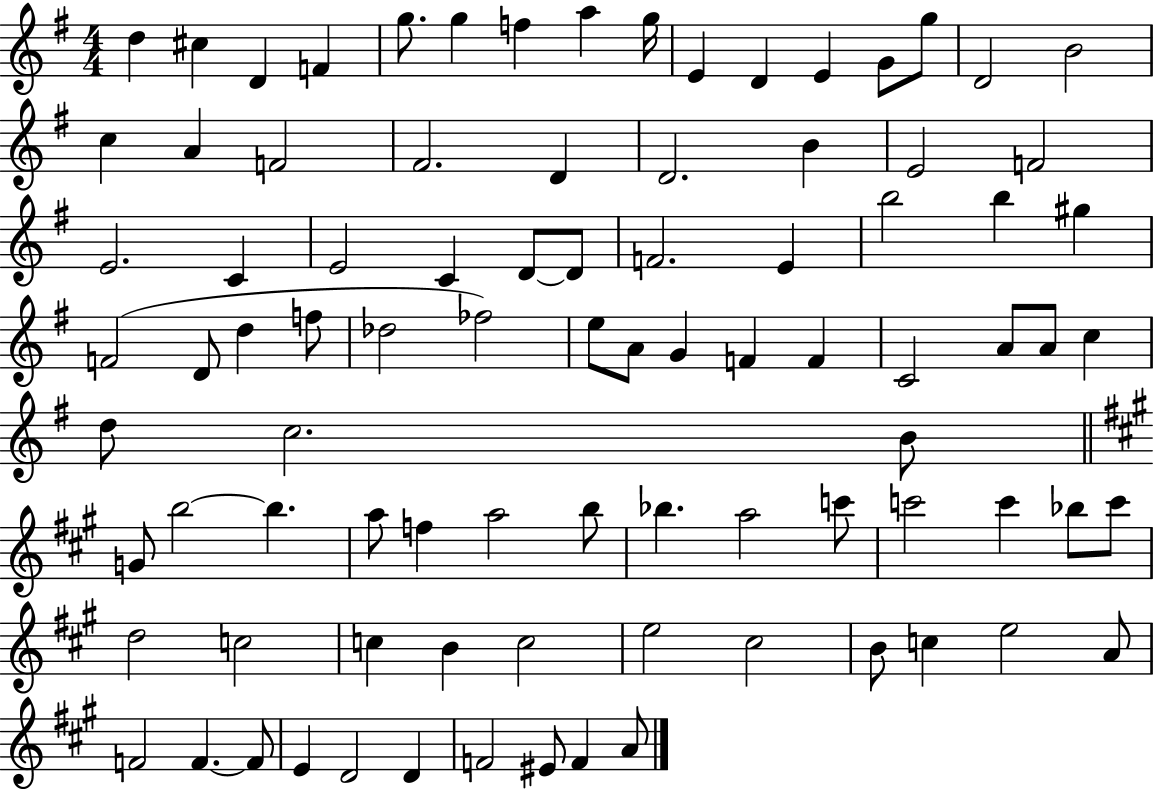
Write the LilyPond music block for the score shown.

{
  \clef treble
  \numericTimeSignature
  \time 4/4
  \key g \major
  d''4 cis''4 d'4 f'4 | g''8. g''4 f''4 a''4 g''16 | e'4 d'4 e'4 g'8 g''8 | d'2 b'2 | \break c''4 a'4 f'2 | fis'2. d'4 | d'2. b'4 | e'2 f'2 | \break e'2. c'4 | e'2 c'4 d'8~ d'8 | f'2. e'4 | b''2 b''4 gis''4 | \break f'2( d'8 d''4 f''8 | des''2 fes''2) | e''8 a'8 g'4 f'4 f'4 | c'2 a'8 a'8 c''4 | \break d''8 c''2. b'8 | \bar "||" \break \key a \major g'8 b''2~ b''4. | a''8 f''4 a''2 b''8 | bes''4. a''2 c'''8 | c'''2 c'''4 bes''8 c'''8 | \break d''2 c''2 | c''4 b'4 c''2 | e''2 cis''2 | b'8 c''4 e''2 a'8 | \break f'2 f'4.~ f'8 | e'4 d'2 d'4 | f'2 eis'8 f'4 a'8 | \bar "|."
}